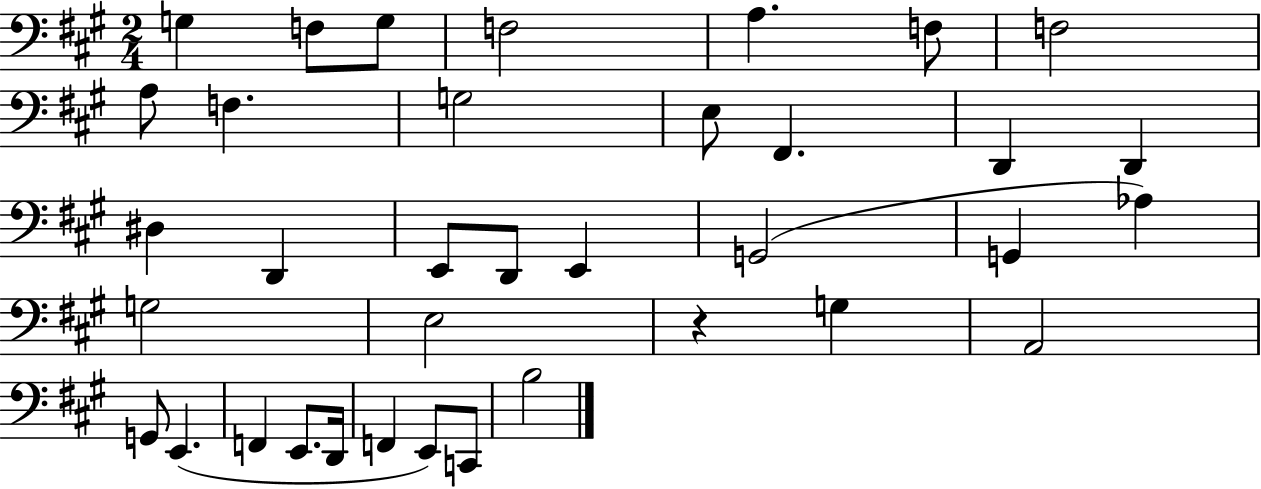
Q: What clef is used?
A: bass